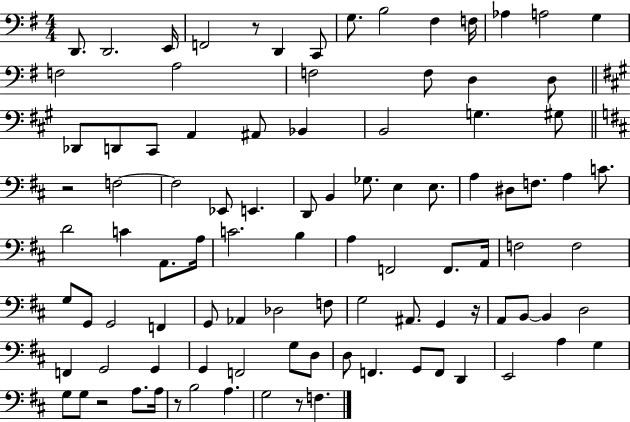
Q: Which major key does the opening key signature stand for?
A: G major